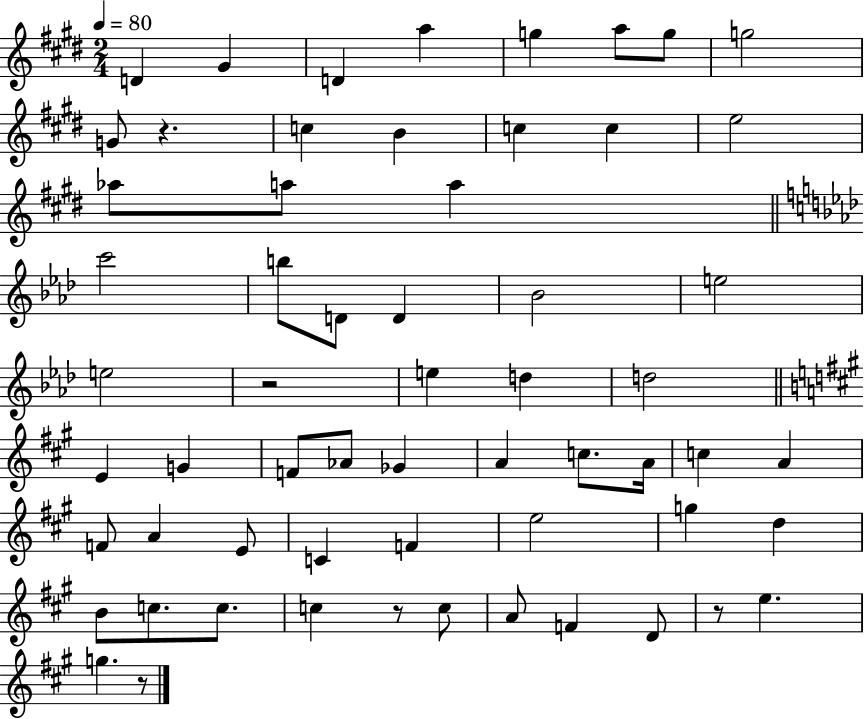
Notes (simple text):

D4/q G#4/q D4/q A5/q G5/q A5/e G5/e G5/h G4/e R/q. C5/q B4/q C5/q C5/q E5/h Ab5/e A5/e A5/q C6/h B5/e D4/e D4/q Bb4/h E5/h E5/h R/h E5/q D5/q D5/h E4/q G4/q F4/e Ab4/e Gb4/q A4/q C5/e. A4/s C5/q A4/q F4/e A4/q E4/e C4/q F4/q E5/h G5/q D5/q B4/e C5/e. C5/e. C5/q R/e C5/e A4/e F4/q D4/e R/e E5/q. G5/q. R/e